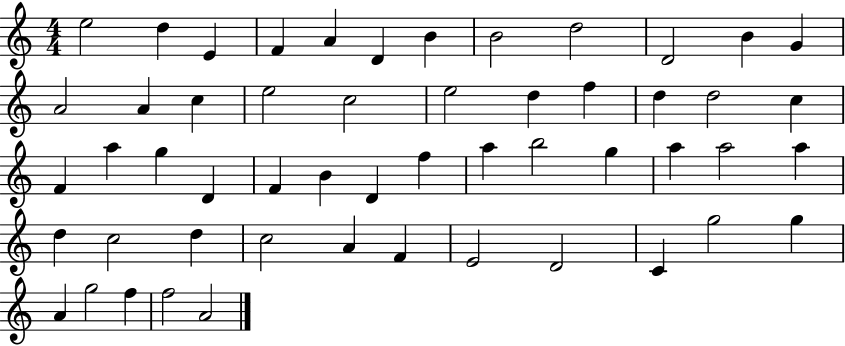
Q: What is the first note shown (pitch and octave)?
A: E5